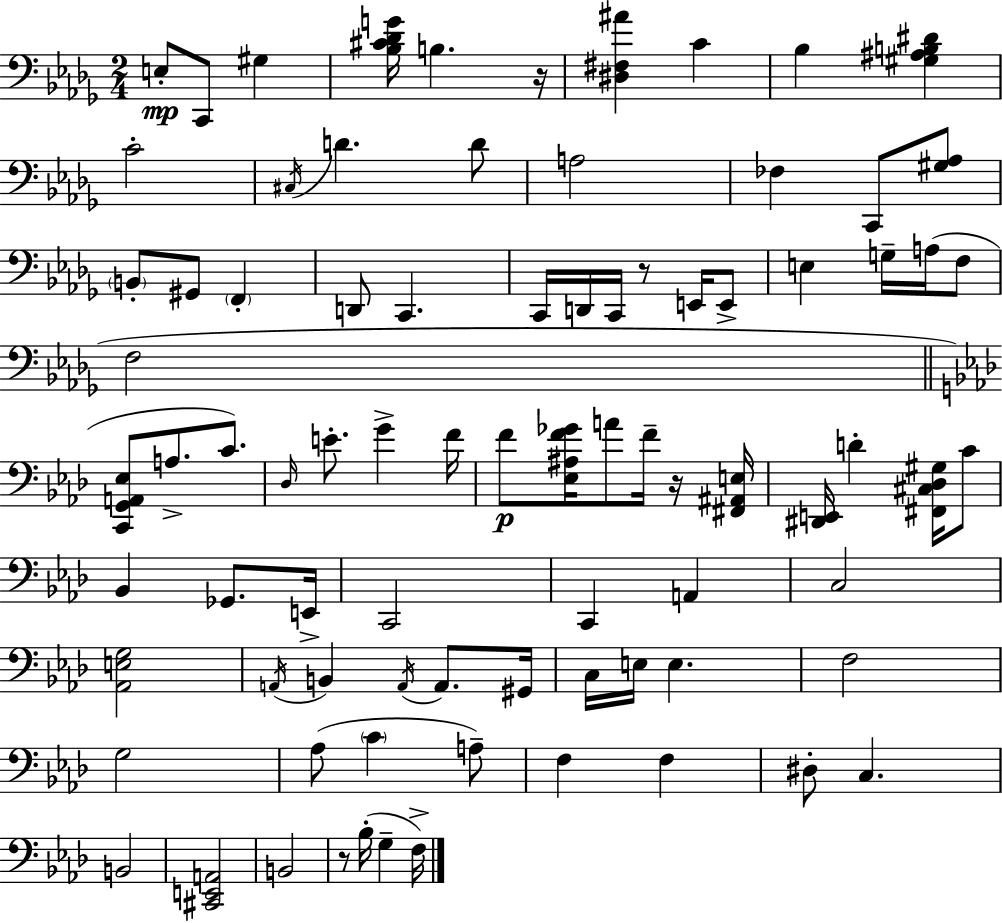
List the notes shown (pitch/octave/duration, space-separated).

E3/e C2/e G#3/q [Bb3,C#4,Db4,G4]/s B3/q. R/s [D#3,F#3,A#4]/q C4/q Bb3/q [G#3,A#3,B3,D#4]/q C4/h {C#3/s} D4/q. D4/e A3/h Fb3/q C2/e [G#3,Ab3]/e B2/e G#2/e F2/q D2/e C2/q. C2/s D2/s C2/s R/e E2/s E2/e E3/q G3/s A3/s F3/e F3/h [C2,G2,A2,Eb3]/e A3/e. C4/e. {Db3/s} E4/e. G4/q F4/s F4/e [Eb3,A#3,F4,Gb4]/s A4/e F4/s R/s [F#2,A#2,E3]/s [D#2,E2]/s D4/q [F#2,C#3,Db3,G#3]/s C4/e Bb2/q Gb2/e. E2/s C2/h C2/q A2/q C3/h [Ab2,E3,G3]/h {A2/s} B2/q {A2/s} A2/e. G#2/s C3/s E3/s E3/q. F3/h G3/h Ab3/e C4/q A3/e F3/q F3/q D#3/e C3/q. B2/h [C#2,E2,A2]/h B2/h R/e Bb3/s G3/q F3/s